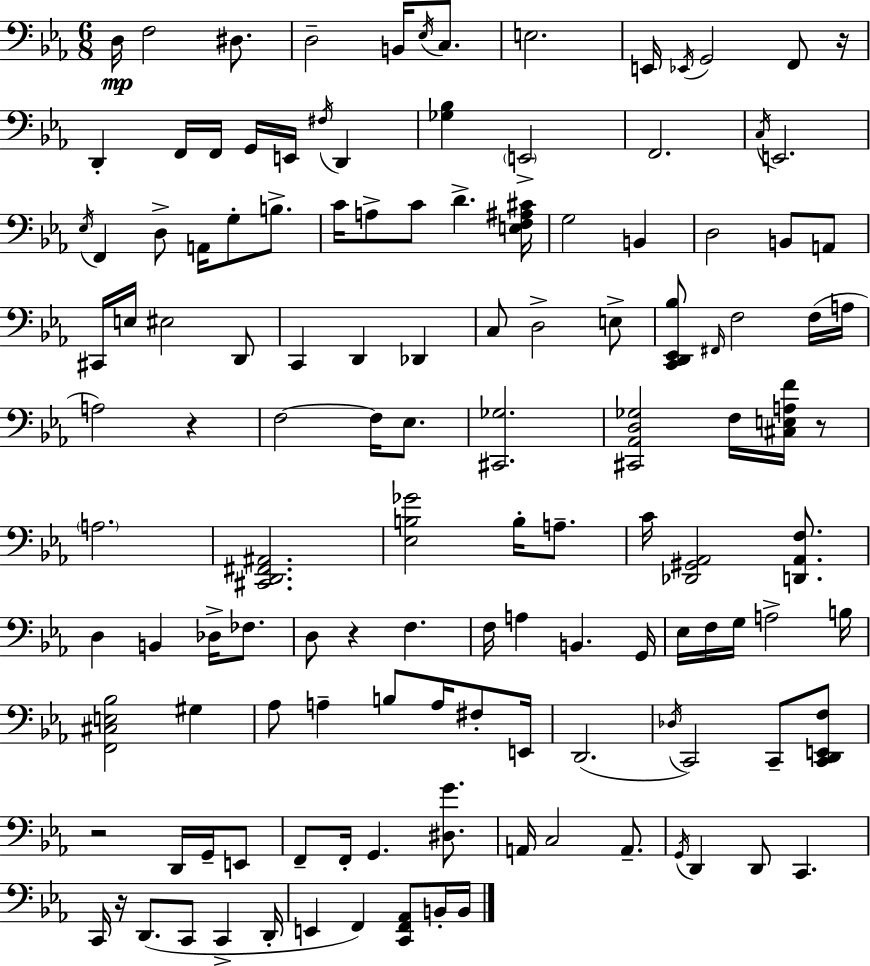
D3/s F3/h D#3/e. D3/h B2/s {Eb3/s} C3/e. E3/h. E2/s {Eb2/s} G2/h F2/e R/s D2/q F2/s F2/s G2/s E2/s {F#3/s} D2/q [Gb3,Bb3]/q E2/h F2/h. {C3/s} E2/h. {Eb3/s} F2/q D3/e A2/s G3/e B3/e. C4/s A3/e C4/e D4/q. [E3,F3,A#3,C#4]/s G3/h B2/q D3/h B2/e A2/e C#2/s E3/s E#3/h D2/e C2/q D2/q Db2/q C3/e D3/h E3/e [C2,D2,Eb2,Bb3]/e {F#2/s} F3/h F3/s A3/s A3/h R/q F3/h F3/s Eb3/e. [C#2,Gb3]/h. [C#2,Ab2,D3,Gb3]/h F3/s [C#3,E3,A3,F4]/s R/e A3/h. [C#2,D2,F#2,A#2]/h. [Eb3,B3,Gb4]/h B3/s A3/e. C4/s [Db2,G#2,Ab2]/h [D2,Ab2,F3]/e. D3/q B2/q Db3/s Fb3/e. D3/e R/q F3/q. F3/s A3/q B2/q. G2/s Eb3/s F3/s G3/s A3/h B3/s [F2,C#3,E3,Bb3]/h G#3/q Ab3/e A3/q B3/e A3/s F#3/e E2/s D2/h. {Db3/s} C2/h C2/e [C2,D2,E2,F3]/e R/h D2/s G2/s E2/e F2/e F2/s G2/q. [D#3,G4]/e. A2/s C3/h A2/e. {G2/s} D2/q D2/e C2/q. C2/s R/s D2/e. C2/e C2/q D2/s E2/q F2/q [C2,F2,Ab2]/e B2/s B2/s